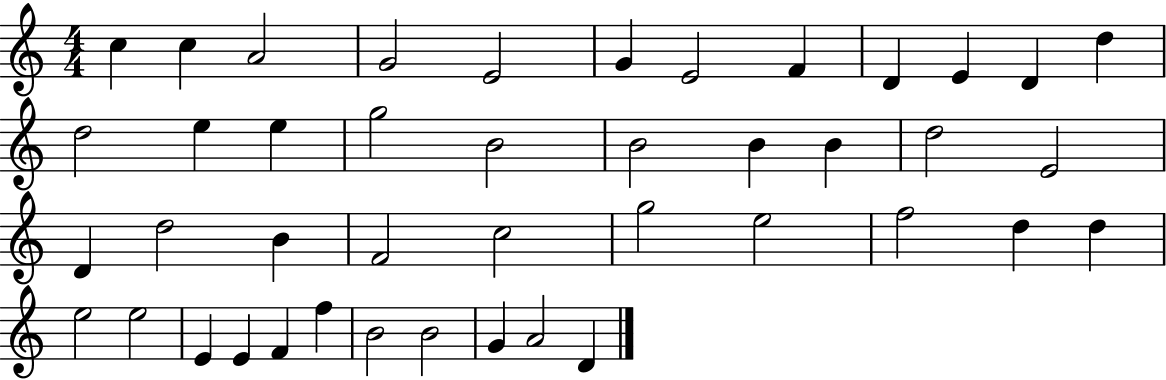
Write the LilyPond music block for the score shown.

{
  \clef treble
  \numericTimeSignature
  \time 4/4
  \key c \major
  c''4 c''4 a'2 | g'2 e'2 | g'4 e'2 f'4 | d'4 e'4 d'4 d''4 | \break d''2 e''4 e''4 | g''2 b'2 | b'2 b'4 b'4 | d''2 e'2 | \break d'4 d''2 b'4 | f'2 c''2 | g''2 e''2 | f''2 d''4 d''4 | \break e''2 e''2 | e'4 e'4 f'4 f''4 | b'2 b'2 | g'4 a'2 d'4 | \break \bar "|."
}